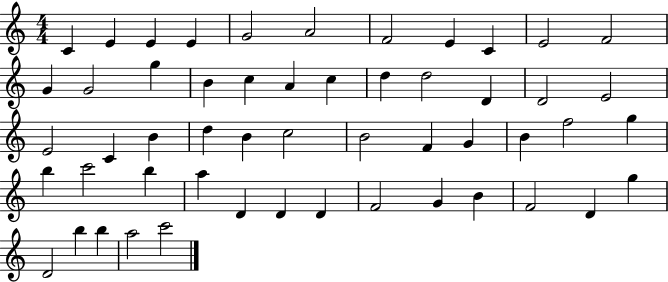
{
  \clef treble
  \numericTimeSignature
  \time 4/4
  \key c \major
  c'4 e'4 e'4 e'4 | g'2 a'2 | f'2 e'4 c'4 | e'2 f'2 | \break g'4 g'2 g''4 | b'4 c''4 a'4 c''4 | d''4 d''2 d'4 | d'2 e'2 | \break e'2 c'4 b'4 | d''4 b'4 c''2 | b'2 f'4 g'4 | b'4 f''2 g''4 | \break b''4 c'''2 b''4 | a''4 d'4 d'4 d'4 | f'2 g'4 b'4 | f'2 d'4 g''4 | \break d'2 b''4 b''4 | a''2 c'''2 | \bar "|."
}